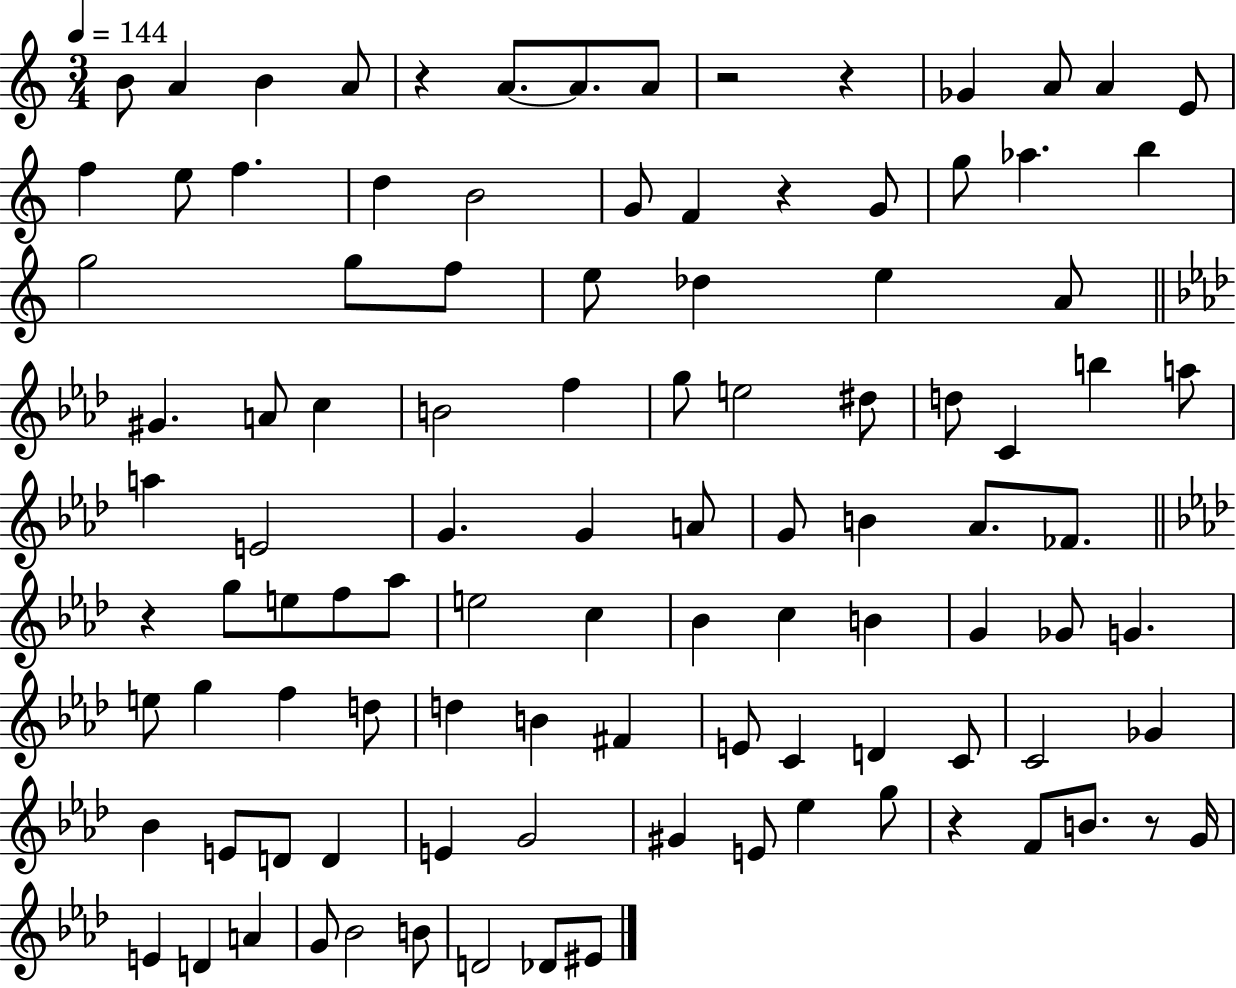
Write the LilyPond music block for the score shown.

{
  \clef treble
  \numericTimeSignature
  \time 3/4
  \key c \major
  \tempo 4 = 144
  b'8 a'4 b'4 a'8 | r4 a'8.~ a'8. a'8 | r2 r4 | ges'4 a'8 a'4 e'8 | \break f''4 e''8 f''4. | d''4 b'2 | g'8 f'4 r4 g'8 | g''8 aes''4. b''4 | \break g''2 g''8 f''8 | e''8 des''4 e''4 a'8 | \bar "||" \break \key f \minor gis'4. a'8 c''4 | b'2 f''4 | g''8 e''2 dis''8 | d''8 c'4 b''4 a''8 | \break a''4 e'2 | g'4. g'4 a'8 | g'8 b'4 aes'8. fes'8. | \bar "||" \break \key aes \major r4 g''8 e''8 f''8 aes''8 | e''2 c''4 | bes'4 c''4 b'4 | g'4 ges'8 g'4. | \break e''8 g''4 f''4 d''8 | d''4 b'4 fis'4 | e'8 c'4 d'4 c'8 | c'2 ges'4 | \break bes'4 e'8 d'8 d'4 | e'4 g'2 | gis'4 e'8 ees''4 g''8 | r4 f'8 b'8. r8 g'16 | \break e'4 d'4 a'4 | g'8 bes'2 b'8 | d'2 des'8 eis'8 | \bar "|."
}